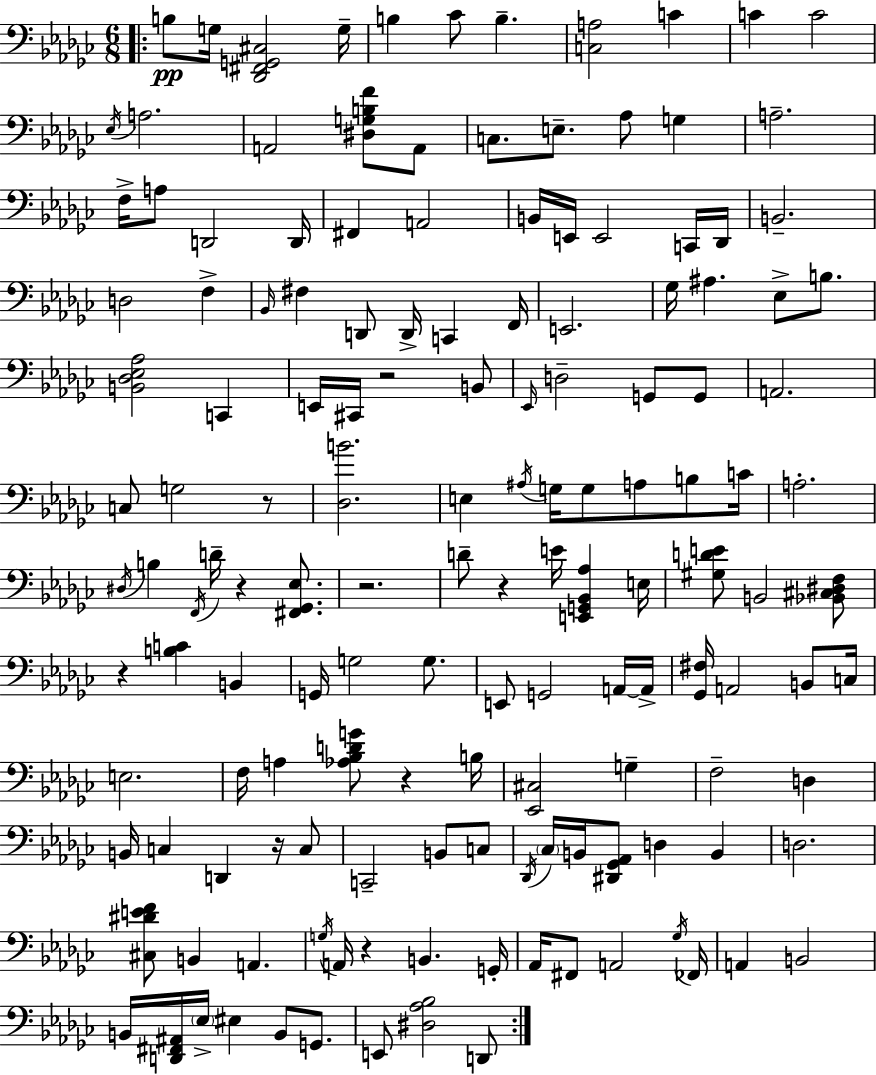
{
  \clef bass
  \numericTimeSignature
  \time 6/8
  \key ees \minor
  \repeat volta 2 { \bar ".|:" b8\pp g16 <des, fis, g, cis>2 g16-- | b4 ces'8 b4.-- | <c a>2 c'4 | c'4 c'2 | \break \acciaccatura { ees16 } a2. | a,2 <dis g b f'>8 a,8 | c8. e8.-- aes8 g4 | a2.-- | \break f16-> a8 d,2 d,16 | fis,4 a,2 | b,16 e,16 e,2 c,16 des,16 | b,2.-- | \break d2 f4-> | \grace { bes,16 } fis4 d,8 d,16-> c,4 f,16 | e,2. | ges16 ais4. ees8-> b8. | \break <b, des ees aes>2 c,4 | e,16 cis,16 r2 b,8 | \grace { ees,16 } d2-- g,8 g,8 | a,2. | \break c8 g2 r8 | <des b'>2. | e4 \acciaccatura { ais16 } g16 g8 a8 b8 c'16 | a2.-. | \break \acciaccatura { dis16 } b4 \acciaccatura { f,16 } d'16-- r4 <fis, ges, ees>8. | r2. | d'8-- r4 e'16 <e, g, bes, aes>4 e16 | <gis d' e'>8 b,2 <bes, cis dis f>8 | \break r4 <b c'>4 b,4 | g,16 g2 g8. | e,8 g,2 a,16~ a,16-> | <ges, fis>16 a,2 b,8 c16 | \break e2. | f16 a4 <aes bes d' g'>8 r4 b16 | <ees, cis>2 g4-- | f2-- d4 | \break b,16 c4 d,4 r16 c8 | c,2-- b,8 c8 | \acciaccatura { des,16 } \parenthesize ces16 b,16 <dis, ges, aes,>8 d4 b,4 | d2. | \break <cis dis' e' f'>8 b,4 a,4. | \acciaccatura { g16 } a,16 r4 b,4. g,16-. | aes,16 fis,8 a,2 \acciaccatura { ges16 } fes,16 | a,4 b,2 | \break b,16 <d, fis, ais,>16 \parenthesize ees16-> eis4 b,8 g,8. | e,8 <dis aes bes>2 d,8 | }
}